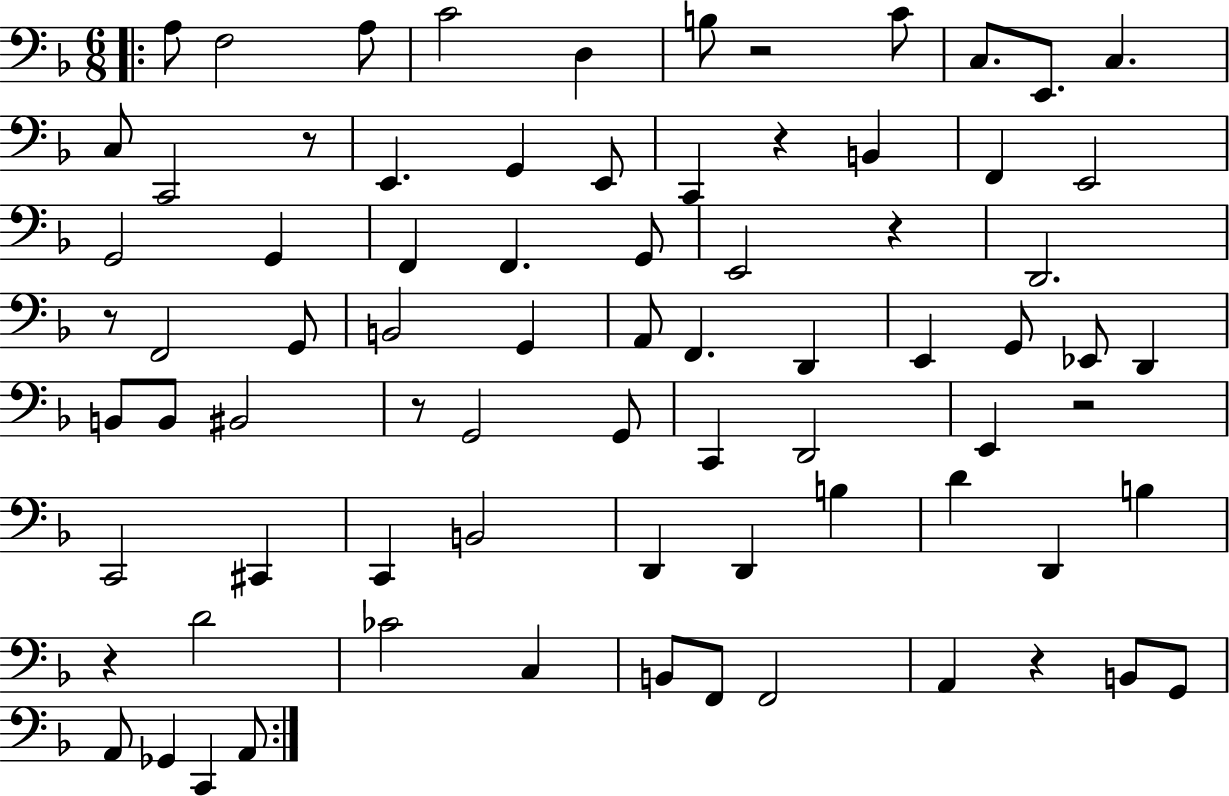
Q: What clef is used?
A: bass